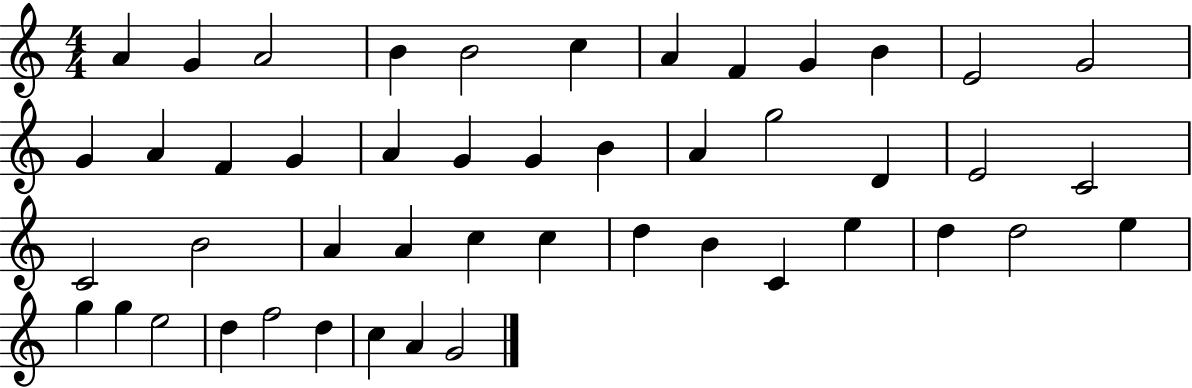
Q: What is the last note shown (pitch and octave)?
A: G4